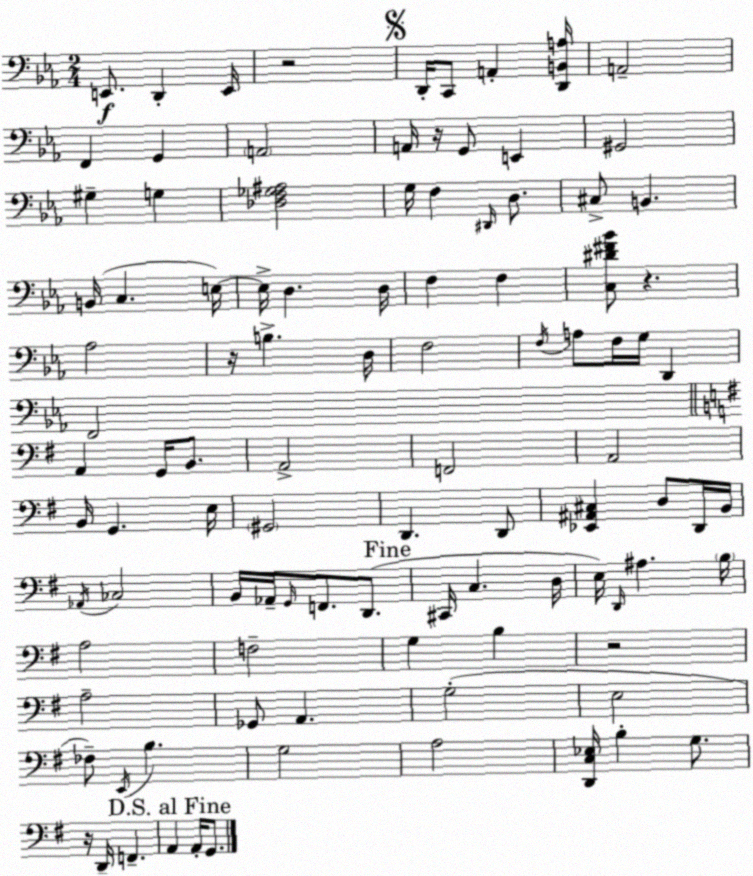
X:1
T:
M:2/4
L:1/8
K:Eb clef=bass
!f!=E,,3/2 .D,,2 =E,,/2 | z4 !segno!| .D,,/2 C,, .=A,,2 [D,,=B,,=A,]/2 | !tenuto!=A,,4 |
F,,2 G,,2 | =A,,4 | =A,,/2 z/2 G,, =E,,2 | ^G,,4 |
!tenuto!^G,2 =G,2 | [_D,F,_G,^A,]4 | G,/2 F,2 {^D,,/2} =D,3/2 | !accent!^C, =B,,3 |
(=B,,/2 C,3 =E,/2-) | !accent!=E,/2 D,3 D,/2 | F,2 F,2 | [C,^D^FB] z3 |
A,4 | z/2 !accent!=B,3 D,/2 | F,4 | {/F,/2} =A, F,/2 G,/2 D,,2 |
F,,4 ||
K:G clef=bass
A,,2 G,,/2 B,,3/2 | !accent!A,,4 | =F,,4 | A,,4 |
B,,/2 G,,3 E,/2 | ^G,,4 | D,,3 D,, | [_E,,^A,,^C,]2 D, D,,/2 B,,/2 |
{/_A,,/2} _C,4 | B,,/2 !tenuto!_A,,/2 {G,,/2} =F,,3/2 (D,,3/2 "^Fine"| ^C,,/2 =C,3 D,/2 | E,/2) {D,,/2} ^A,3 B,/2 |
A,4 | !tenuto!=F,4 | G,2 B,2 | z4 |
!tenuto!A,4 | _G,, A,,3 | (.G,4 | E,4 |
!tenuto!_F,) {/E,,/2} B,3 | G,4 | A,4 | [D,,C,_E,]/2 .B,2 G,3/2 |
z/2 !tenuto!D,,/2 !tenuto!=F,,3 | A,,2 .A,,/2 G,,3/2 "^D.S. al Fine"|]